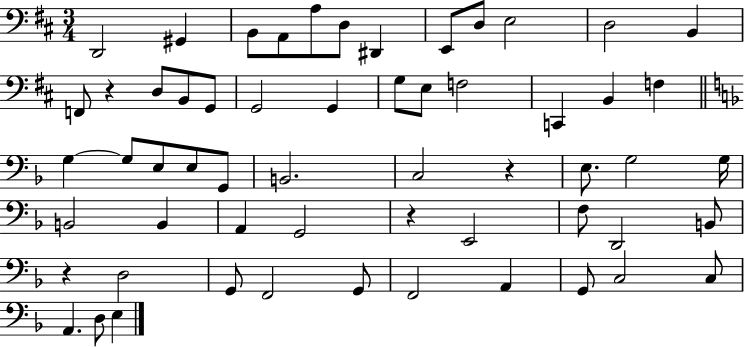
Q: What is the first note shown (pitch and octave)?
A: D2